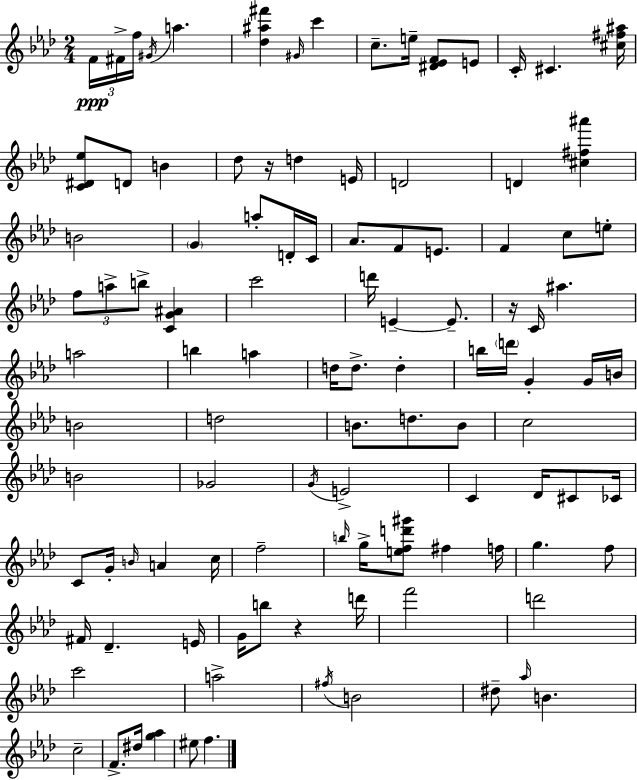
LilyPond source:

{
  \clef treble
  \numericTimeSignature
  \time 2/4
  \key aes \major
  \tuplet 3/2 { f'16\ppp fis'16-> f''16 } \acciaccatura { gis'16 } a''4. | <des'' ais'' fis'''>4 \grace { gis'16 } c'''4 | c''8.-- e''16-- <dis' ees' f'>8 e'8 | c'16-. cis'4. <cis'' fis'' ais''>16 | \break <c' dis' ees''>8 d'8 b'4 | des''8 r16 d''4 e'16 | d'2 | d'4 <cis'' fis'' ais'''>4 | \break b'2 | \parenthesize g'4 a''8-. d'16-. c'16 | aes'8. f'8 e'8. | f'4 c''8 e''8-. | \break \tuplet 3/2 { f''8 a''8-> b''8-> } <c' g' ais'>4 | c'''2 | d'''16 e'4--~ e'8.-- | r16 c'16 ais''4. | \break a''2 | b''4 a''4 | d''16 d''8.-> d''4-. | b''16 \parenthesize d'''16 g'4-. g'16 b'16 | \break b'2 | d''2 | b'8. d''8. b'8 | c''2 | \break b'2 | ges'2 | \acciaccatura { g'16 } e'2-> | c'4 des'16 cis'8 ces'16 | \break c'8 g'16-. \grace { b'16 } a'4 c''16 | f''2-- | \grace { b''16 } g''16-> <e'' f'' d''' gis'''>8 fis''4 f''16 | g''4. f''8 | \break fis'16 des'4.-- e'16 | g'16 b''8 r4 d'''16 | f'''2 | d'''2 | \break c'''2 | a''2-> | \acciaccatura { fis''16 } b'2 | dis''8-- \grace { aes''16 } b'4. | \break c''2-- | f'8.-> dis''16 <g'' aes''>4 | eis''8 f''4. | \bar "|."
}